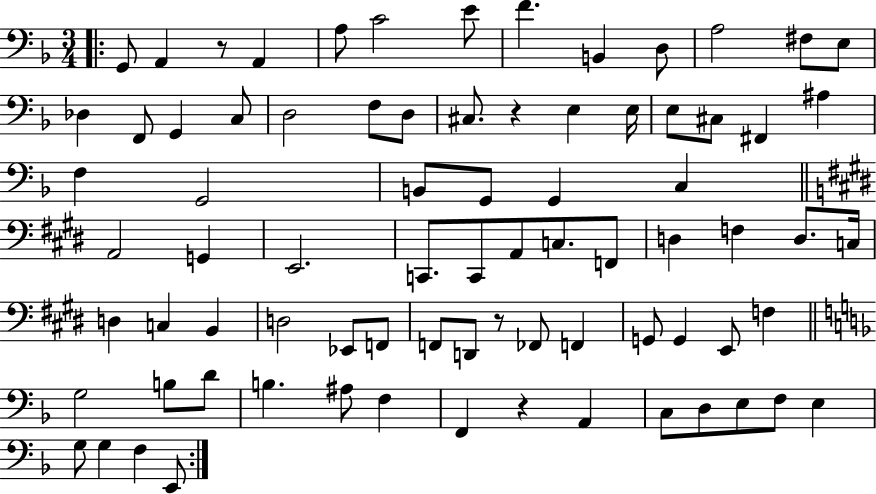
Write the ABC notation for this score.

X:1
T:
M:3/4
L:1/8
K:F clef=bass
|: G,, A,,2 z A,,2 | A, C4 E | F3 =B,,2 D, | A,4 ^F, E, |
_D,2 F,, G,,2 C, | D,4 F, D, | ^C,3/2 z2 E,2 E,/2 | E, ^C, ^F,,2 ^A,2 |
F,2 G,,4 | =B,, G,, G,,2 C,2 ||
K:E clef=bass
A,,4 =G,,2 | E,,6 | =C,,3/2 =C,, A,, =C,3/2 =F,, | =D,2 =F,2 =D,3/2 =C,/2 |
=D,2 =C,2 B,,2 | =D,4 _E,, =F,, | =F,, =D,, z _F,, =F,,2 | =G,, =G,,2 E,, =F,2 ||
K:Dm clef=bass
G,4 =B, D | =B,3 ^A, F,2 | F,,2 z2 A,,2 | C, D, E, F, E,2 |
G, G,2 F,2 E,, :|